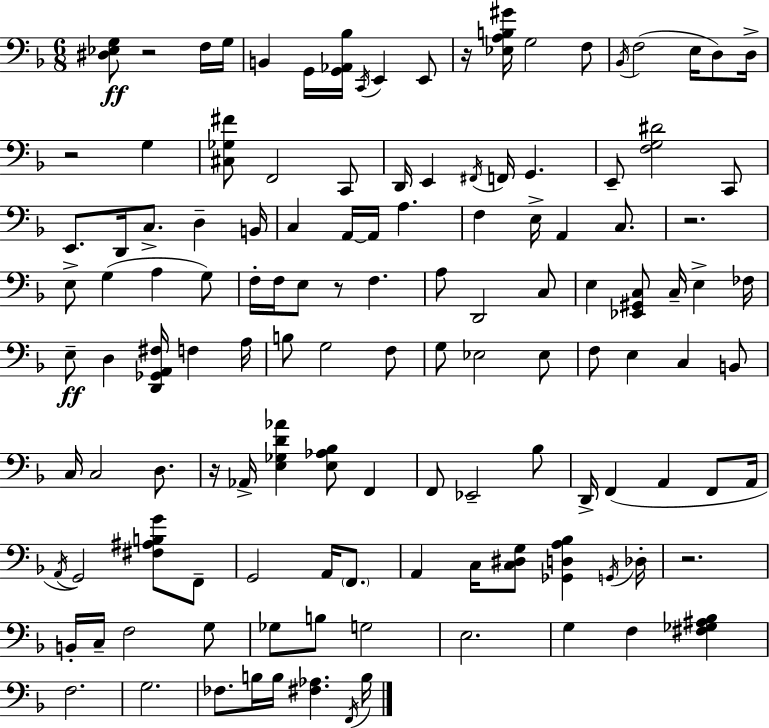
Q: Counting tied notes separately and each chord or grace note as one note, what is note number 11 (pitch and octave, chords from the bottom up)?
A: G3